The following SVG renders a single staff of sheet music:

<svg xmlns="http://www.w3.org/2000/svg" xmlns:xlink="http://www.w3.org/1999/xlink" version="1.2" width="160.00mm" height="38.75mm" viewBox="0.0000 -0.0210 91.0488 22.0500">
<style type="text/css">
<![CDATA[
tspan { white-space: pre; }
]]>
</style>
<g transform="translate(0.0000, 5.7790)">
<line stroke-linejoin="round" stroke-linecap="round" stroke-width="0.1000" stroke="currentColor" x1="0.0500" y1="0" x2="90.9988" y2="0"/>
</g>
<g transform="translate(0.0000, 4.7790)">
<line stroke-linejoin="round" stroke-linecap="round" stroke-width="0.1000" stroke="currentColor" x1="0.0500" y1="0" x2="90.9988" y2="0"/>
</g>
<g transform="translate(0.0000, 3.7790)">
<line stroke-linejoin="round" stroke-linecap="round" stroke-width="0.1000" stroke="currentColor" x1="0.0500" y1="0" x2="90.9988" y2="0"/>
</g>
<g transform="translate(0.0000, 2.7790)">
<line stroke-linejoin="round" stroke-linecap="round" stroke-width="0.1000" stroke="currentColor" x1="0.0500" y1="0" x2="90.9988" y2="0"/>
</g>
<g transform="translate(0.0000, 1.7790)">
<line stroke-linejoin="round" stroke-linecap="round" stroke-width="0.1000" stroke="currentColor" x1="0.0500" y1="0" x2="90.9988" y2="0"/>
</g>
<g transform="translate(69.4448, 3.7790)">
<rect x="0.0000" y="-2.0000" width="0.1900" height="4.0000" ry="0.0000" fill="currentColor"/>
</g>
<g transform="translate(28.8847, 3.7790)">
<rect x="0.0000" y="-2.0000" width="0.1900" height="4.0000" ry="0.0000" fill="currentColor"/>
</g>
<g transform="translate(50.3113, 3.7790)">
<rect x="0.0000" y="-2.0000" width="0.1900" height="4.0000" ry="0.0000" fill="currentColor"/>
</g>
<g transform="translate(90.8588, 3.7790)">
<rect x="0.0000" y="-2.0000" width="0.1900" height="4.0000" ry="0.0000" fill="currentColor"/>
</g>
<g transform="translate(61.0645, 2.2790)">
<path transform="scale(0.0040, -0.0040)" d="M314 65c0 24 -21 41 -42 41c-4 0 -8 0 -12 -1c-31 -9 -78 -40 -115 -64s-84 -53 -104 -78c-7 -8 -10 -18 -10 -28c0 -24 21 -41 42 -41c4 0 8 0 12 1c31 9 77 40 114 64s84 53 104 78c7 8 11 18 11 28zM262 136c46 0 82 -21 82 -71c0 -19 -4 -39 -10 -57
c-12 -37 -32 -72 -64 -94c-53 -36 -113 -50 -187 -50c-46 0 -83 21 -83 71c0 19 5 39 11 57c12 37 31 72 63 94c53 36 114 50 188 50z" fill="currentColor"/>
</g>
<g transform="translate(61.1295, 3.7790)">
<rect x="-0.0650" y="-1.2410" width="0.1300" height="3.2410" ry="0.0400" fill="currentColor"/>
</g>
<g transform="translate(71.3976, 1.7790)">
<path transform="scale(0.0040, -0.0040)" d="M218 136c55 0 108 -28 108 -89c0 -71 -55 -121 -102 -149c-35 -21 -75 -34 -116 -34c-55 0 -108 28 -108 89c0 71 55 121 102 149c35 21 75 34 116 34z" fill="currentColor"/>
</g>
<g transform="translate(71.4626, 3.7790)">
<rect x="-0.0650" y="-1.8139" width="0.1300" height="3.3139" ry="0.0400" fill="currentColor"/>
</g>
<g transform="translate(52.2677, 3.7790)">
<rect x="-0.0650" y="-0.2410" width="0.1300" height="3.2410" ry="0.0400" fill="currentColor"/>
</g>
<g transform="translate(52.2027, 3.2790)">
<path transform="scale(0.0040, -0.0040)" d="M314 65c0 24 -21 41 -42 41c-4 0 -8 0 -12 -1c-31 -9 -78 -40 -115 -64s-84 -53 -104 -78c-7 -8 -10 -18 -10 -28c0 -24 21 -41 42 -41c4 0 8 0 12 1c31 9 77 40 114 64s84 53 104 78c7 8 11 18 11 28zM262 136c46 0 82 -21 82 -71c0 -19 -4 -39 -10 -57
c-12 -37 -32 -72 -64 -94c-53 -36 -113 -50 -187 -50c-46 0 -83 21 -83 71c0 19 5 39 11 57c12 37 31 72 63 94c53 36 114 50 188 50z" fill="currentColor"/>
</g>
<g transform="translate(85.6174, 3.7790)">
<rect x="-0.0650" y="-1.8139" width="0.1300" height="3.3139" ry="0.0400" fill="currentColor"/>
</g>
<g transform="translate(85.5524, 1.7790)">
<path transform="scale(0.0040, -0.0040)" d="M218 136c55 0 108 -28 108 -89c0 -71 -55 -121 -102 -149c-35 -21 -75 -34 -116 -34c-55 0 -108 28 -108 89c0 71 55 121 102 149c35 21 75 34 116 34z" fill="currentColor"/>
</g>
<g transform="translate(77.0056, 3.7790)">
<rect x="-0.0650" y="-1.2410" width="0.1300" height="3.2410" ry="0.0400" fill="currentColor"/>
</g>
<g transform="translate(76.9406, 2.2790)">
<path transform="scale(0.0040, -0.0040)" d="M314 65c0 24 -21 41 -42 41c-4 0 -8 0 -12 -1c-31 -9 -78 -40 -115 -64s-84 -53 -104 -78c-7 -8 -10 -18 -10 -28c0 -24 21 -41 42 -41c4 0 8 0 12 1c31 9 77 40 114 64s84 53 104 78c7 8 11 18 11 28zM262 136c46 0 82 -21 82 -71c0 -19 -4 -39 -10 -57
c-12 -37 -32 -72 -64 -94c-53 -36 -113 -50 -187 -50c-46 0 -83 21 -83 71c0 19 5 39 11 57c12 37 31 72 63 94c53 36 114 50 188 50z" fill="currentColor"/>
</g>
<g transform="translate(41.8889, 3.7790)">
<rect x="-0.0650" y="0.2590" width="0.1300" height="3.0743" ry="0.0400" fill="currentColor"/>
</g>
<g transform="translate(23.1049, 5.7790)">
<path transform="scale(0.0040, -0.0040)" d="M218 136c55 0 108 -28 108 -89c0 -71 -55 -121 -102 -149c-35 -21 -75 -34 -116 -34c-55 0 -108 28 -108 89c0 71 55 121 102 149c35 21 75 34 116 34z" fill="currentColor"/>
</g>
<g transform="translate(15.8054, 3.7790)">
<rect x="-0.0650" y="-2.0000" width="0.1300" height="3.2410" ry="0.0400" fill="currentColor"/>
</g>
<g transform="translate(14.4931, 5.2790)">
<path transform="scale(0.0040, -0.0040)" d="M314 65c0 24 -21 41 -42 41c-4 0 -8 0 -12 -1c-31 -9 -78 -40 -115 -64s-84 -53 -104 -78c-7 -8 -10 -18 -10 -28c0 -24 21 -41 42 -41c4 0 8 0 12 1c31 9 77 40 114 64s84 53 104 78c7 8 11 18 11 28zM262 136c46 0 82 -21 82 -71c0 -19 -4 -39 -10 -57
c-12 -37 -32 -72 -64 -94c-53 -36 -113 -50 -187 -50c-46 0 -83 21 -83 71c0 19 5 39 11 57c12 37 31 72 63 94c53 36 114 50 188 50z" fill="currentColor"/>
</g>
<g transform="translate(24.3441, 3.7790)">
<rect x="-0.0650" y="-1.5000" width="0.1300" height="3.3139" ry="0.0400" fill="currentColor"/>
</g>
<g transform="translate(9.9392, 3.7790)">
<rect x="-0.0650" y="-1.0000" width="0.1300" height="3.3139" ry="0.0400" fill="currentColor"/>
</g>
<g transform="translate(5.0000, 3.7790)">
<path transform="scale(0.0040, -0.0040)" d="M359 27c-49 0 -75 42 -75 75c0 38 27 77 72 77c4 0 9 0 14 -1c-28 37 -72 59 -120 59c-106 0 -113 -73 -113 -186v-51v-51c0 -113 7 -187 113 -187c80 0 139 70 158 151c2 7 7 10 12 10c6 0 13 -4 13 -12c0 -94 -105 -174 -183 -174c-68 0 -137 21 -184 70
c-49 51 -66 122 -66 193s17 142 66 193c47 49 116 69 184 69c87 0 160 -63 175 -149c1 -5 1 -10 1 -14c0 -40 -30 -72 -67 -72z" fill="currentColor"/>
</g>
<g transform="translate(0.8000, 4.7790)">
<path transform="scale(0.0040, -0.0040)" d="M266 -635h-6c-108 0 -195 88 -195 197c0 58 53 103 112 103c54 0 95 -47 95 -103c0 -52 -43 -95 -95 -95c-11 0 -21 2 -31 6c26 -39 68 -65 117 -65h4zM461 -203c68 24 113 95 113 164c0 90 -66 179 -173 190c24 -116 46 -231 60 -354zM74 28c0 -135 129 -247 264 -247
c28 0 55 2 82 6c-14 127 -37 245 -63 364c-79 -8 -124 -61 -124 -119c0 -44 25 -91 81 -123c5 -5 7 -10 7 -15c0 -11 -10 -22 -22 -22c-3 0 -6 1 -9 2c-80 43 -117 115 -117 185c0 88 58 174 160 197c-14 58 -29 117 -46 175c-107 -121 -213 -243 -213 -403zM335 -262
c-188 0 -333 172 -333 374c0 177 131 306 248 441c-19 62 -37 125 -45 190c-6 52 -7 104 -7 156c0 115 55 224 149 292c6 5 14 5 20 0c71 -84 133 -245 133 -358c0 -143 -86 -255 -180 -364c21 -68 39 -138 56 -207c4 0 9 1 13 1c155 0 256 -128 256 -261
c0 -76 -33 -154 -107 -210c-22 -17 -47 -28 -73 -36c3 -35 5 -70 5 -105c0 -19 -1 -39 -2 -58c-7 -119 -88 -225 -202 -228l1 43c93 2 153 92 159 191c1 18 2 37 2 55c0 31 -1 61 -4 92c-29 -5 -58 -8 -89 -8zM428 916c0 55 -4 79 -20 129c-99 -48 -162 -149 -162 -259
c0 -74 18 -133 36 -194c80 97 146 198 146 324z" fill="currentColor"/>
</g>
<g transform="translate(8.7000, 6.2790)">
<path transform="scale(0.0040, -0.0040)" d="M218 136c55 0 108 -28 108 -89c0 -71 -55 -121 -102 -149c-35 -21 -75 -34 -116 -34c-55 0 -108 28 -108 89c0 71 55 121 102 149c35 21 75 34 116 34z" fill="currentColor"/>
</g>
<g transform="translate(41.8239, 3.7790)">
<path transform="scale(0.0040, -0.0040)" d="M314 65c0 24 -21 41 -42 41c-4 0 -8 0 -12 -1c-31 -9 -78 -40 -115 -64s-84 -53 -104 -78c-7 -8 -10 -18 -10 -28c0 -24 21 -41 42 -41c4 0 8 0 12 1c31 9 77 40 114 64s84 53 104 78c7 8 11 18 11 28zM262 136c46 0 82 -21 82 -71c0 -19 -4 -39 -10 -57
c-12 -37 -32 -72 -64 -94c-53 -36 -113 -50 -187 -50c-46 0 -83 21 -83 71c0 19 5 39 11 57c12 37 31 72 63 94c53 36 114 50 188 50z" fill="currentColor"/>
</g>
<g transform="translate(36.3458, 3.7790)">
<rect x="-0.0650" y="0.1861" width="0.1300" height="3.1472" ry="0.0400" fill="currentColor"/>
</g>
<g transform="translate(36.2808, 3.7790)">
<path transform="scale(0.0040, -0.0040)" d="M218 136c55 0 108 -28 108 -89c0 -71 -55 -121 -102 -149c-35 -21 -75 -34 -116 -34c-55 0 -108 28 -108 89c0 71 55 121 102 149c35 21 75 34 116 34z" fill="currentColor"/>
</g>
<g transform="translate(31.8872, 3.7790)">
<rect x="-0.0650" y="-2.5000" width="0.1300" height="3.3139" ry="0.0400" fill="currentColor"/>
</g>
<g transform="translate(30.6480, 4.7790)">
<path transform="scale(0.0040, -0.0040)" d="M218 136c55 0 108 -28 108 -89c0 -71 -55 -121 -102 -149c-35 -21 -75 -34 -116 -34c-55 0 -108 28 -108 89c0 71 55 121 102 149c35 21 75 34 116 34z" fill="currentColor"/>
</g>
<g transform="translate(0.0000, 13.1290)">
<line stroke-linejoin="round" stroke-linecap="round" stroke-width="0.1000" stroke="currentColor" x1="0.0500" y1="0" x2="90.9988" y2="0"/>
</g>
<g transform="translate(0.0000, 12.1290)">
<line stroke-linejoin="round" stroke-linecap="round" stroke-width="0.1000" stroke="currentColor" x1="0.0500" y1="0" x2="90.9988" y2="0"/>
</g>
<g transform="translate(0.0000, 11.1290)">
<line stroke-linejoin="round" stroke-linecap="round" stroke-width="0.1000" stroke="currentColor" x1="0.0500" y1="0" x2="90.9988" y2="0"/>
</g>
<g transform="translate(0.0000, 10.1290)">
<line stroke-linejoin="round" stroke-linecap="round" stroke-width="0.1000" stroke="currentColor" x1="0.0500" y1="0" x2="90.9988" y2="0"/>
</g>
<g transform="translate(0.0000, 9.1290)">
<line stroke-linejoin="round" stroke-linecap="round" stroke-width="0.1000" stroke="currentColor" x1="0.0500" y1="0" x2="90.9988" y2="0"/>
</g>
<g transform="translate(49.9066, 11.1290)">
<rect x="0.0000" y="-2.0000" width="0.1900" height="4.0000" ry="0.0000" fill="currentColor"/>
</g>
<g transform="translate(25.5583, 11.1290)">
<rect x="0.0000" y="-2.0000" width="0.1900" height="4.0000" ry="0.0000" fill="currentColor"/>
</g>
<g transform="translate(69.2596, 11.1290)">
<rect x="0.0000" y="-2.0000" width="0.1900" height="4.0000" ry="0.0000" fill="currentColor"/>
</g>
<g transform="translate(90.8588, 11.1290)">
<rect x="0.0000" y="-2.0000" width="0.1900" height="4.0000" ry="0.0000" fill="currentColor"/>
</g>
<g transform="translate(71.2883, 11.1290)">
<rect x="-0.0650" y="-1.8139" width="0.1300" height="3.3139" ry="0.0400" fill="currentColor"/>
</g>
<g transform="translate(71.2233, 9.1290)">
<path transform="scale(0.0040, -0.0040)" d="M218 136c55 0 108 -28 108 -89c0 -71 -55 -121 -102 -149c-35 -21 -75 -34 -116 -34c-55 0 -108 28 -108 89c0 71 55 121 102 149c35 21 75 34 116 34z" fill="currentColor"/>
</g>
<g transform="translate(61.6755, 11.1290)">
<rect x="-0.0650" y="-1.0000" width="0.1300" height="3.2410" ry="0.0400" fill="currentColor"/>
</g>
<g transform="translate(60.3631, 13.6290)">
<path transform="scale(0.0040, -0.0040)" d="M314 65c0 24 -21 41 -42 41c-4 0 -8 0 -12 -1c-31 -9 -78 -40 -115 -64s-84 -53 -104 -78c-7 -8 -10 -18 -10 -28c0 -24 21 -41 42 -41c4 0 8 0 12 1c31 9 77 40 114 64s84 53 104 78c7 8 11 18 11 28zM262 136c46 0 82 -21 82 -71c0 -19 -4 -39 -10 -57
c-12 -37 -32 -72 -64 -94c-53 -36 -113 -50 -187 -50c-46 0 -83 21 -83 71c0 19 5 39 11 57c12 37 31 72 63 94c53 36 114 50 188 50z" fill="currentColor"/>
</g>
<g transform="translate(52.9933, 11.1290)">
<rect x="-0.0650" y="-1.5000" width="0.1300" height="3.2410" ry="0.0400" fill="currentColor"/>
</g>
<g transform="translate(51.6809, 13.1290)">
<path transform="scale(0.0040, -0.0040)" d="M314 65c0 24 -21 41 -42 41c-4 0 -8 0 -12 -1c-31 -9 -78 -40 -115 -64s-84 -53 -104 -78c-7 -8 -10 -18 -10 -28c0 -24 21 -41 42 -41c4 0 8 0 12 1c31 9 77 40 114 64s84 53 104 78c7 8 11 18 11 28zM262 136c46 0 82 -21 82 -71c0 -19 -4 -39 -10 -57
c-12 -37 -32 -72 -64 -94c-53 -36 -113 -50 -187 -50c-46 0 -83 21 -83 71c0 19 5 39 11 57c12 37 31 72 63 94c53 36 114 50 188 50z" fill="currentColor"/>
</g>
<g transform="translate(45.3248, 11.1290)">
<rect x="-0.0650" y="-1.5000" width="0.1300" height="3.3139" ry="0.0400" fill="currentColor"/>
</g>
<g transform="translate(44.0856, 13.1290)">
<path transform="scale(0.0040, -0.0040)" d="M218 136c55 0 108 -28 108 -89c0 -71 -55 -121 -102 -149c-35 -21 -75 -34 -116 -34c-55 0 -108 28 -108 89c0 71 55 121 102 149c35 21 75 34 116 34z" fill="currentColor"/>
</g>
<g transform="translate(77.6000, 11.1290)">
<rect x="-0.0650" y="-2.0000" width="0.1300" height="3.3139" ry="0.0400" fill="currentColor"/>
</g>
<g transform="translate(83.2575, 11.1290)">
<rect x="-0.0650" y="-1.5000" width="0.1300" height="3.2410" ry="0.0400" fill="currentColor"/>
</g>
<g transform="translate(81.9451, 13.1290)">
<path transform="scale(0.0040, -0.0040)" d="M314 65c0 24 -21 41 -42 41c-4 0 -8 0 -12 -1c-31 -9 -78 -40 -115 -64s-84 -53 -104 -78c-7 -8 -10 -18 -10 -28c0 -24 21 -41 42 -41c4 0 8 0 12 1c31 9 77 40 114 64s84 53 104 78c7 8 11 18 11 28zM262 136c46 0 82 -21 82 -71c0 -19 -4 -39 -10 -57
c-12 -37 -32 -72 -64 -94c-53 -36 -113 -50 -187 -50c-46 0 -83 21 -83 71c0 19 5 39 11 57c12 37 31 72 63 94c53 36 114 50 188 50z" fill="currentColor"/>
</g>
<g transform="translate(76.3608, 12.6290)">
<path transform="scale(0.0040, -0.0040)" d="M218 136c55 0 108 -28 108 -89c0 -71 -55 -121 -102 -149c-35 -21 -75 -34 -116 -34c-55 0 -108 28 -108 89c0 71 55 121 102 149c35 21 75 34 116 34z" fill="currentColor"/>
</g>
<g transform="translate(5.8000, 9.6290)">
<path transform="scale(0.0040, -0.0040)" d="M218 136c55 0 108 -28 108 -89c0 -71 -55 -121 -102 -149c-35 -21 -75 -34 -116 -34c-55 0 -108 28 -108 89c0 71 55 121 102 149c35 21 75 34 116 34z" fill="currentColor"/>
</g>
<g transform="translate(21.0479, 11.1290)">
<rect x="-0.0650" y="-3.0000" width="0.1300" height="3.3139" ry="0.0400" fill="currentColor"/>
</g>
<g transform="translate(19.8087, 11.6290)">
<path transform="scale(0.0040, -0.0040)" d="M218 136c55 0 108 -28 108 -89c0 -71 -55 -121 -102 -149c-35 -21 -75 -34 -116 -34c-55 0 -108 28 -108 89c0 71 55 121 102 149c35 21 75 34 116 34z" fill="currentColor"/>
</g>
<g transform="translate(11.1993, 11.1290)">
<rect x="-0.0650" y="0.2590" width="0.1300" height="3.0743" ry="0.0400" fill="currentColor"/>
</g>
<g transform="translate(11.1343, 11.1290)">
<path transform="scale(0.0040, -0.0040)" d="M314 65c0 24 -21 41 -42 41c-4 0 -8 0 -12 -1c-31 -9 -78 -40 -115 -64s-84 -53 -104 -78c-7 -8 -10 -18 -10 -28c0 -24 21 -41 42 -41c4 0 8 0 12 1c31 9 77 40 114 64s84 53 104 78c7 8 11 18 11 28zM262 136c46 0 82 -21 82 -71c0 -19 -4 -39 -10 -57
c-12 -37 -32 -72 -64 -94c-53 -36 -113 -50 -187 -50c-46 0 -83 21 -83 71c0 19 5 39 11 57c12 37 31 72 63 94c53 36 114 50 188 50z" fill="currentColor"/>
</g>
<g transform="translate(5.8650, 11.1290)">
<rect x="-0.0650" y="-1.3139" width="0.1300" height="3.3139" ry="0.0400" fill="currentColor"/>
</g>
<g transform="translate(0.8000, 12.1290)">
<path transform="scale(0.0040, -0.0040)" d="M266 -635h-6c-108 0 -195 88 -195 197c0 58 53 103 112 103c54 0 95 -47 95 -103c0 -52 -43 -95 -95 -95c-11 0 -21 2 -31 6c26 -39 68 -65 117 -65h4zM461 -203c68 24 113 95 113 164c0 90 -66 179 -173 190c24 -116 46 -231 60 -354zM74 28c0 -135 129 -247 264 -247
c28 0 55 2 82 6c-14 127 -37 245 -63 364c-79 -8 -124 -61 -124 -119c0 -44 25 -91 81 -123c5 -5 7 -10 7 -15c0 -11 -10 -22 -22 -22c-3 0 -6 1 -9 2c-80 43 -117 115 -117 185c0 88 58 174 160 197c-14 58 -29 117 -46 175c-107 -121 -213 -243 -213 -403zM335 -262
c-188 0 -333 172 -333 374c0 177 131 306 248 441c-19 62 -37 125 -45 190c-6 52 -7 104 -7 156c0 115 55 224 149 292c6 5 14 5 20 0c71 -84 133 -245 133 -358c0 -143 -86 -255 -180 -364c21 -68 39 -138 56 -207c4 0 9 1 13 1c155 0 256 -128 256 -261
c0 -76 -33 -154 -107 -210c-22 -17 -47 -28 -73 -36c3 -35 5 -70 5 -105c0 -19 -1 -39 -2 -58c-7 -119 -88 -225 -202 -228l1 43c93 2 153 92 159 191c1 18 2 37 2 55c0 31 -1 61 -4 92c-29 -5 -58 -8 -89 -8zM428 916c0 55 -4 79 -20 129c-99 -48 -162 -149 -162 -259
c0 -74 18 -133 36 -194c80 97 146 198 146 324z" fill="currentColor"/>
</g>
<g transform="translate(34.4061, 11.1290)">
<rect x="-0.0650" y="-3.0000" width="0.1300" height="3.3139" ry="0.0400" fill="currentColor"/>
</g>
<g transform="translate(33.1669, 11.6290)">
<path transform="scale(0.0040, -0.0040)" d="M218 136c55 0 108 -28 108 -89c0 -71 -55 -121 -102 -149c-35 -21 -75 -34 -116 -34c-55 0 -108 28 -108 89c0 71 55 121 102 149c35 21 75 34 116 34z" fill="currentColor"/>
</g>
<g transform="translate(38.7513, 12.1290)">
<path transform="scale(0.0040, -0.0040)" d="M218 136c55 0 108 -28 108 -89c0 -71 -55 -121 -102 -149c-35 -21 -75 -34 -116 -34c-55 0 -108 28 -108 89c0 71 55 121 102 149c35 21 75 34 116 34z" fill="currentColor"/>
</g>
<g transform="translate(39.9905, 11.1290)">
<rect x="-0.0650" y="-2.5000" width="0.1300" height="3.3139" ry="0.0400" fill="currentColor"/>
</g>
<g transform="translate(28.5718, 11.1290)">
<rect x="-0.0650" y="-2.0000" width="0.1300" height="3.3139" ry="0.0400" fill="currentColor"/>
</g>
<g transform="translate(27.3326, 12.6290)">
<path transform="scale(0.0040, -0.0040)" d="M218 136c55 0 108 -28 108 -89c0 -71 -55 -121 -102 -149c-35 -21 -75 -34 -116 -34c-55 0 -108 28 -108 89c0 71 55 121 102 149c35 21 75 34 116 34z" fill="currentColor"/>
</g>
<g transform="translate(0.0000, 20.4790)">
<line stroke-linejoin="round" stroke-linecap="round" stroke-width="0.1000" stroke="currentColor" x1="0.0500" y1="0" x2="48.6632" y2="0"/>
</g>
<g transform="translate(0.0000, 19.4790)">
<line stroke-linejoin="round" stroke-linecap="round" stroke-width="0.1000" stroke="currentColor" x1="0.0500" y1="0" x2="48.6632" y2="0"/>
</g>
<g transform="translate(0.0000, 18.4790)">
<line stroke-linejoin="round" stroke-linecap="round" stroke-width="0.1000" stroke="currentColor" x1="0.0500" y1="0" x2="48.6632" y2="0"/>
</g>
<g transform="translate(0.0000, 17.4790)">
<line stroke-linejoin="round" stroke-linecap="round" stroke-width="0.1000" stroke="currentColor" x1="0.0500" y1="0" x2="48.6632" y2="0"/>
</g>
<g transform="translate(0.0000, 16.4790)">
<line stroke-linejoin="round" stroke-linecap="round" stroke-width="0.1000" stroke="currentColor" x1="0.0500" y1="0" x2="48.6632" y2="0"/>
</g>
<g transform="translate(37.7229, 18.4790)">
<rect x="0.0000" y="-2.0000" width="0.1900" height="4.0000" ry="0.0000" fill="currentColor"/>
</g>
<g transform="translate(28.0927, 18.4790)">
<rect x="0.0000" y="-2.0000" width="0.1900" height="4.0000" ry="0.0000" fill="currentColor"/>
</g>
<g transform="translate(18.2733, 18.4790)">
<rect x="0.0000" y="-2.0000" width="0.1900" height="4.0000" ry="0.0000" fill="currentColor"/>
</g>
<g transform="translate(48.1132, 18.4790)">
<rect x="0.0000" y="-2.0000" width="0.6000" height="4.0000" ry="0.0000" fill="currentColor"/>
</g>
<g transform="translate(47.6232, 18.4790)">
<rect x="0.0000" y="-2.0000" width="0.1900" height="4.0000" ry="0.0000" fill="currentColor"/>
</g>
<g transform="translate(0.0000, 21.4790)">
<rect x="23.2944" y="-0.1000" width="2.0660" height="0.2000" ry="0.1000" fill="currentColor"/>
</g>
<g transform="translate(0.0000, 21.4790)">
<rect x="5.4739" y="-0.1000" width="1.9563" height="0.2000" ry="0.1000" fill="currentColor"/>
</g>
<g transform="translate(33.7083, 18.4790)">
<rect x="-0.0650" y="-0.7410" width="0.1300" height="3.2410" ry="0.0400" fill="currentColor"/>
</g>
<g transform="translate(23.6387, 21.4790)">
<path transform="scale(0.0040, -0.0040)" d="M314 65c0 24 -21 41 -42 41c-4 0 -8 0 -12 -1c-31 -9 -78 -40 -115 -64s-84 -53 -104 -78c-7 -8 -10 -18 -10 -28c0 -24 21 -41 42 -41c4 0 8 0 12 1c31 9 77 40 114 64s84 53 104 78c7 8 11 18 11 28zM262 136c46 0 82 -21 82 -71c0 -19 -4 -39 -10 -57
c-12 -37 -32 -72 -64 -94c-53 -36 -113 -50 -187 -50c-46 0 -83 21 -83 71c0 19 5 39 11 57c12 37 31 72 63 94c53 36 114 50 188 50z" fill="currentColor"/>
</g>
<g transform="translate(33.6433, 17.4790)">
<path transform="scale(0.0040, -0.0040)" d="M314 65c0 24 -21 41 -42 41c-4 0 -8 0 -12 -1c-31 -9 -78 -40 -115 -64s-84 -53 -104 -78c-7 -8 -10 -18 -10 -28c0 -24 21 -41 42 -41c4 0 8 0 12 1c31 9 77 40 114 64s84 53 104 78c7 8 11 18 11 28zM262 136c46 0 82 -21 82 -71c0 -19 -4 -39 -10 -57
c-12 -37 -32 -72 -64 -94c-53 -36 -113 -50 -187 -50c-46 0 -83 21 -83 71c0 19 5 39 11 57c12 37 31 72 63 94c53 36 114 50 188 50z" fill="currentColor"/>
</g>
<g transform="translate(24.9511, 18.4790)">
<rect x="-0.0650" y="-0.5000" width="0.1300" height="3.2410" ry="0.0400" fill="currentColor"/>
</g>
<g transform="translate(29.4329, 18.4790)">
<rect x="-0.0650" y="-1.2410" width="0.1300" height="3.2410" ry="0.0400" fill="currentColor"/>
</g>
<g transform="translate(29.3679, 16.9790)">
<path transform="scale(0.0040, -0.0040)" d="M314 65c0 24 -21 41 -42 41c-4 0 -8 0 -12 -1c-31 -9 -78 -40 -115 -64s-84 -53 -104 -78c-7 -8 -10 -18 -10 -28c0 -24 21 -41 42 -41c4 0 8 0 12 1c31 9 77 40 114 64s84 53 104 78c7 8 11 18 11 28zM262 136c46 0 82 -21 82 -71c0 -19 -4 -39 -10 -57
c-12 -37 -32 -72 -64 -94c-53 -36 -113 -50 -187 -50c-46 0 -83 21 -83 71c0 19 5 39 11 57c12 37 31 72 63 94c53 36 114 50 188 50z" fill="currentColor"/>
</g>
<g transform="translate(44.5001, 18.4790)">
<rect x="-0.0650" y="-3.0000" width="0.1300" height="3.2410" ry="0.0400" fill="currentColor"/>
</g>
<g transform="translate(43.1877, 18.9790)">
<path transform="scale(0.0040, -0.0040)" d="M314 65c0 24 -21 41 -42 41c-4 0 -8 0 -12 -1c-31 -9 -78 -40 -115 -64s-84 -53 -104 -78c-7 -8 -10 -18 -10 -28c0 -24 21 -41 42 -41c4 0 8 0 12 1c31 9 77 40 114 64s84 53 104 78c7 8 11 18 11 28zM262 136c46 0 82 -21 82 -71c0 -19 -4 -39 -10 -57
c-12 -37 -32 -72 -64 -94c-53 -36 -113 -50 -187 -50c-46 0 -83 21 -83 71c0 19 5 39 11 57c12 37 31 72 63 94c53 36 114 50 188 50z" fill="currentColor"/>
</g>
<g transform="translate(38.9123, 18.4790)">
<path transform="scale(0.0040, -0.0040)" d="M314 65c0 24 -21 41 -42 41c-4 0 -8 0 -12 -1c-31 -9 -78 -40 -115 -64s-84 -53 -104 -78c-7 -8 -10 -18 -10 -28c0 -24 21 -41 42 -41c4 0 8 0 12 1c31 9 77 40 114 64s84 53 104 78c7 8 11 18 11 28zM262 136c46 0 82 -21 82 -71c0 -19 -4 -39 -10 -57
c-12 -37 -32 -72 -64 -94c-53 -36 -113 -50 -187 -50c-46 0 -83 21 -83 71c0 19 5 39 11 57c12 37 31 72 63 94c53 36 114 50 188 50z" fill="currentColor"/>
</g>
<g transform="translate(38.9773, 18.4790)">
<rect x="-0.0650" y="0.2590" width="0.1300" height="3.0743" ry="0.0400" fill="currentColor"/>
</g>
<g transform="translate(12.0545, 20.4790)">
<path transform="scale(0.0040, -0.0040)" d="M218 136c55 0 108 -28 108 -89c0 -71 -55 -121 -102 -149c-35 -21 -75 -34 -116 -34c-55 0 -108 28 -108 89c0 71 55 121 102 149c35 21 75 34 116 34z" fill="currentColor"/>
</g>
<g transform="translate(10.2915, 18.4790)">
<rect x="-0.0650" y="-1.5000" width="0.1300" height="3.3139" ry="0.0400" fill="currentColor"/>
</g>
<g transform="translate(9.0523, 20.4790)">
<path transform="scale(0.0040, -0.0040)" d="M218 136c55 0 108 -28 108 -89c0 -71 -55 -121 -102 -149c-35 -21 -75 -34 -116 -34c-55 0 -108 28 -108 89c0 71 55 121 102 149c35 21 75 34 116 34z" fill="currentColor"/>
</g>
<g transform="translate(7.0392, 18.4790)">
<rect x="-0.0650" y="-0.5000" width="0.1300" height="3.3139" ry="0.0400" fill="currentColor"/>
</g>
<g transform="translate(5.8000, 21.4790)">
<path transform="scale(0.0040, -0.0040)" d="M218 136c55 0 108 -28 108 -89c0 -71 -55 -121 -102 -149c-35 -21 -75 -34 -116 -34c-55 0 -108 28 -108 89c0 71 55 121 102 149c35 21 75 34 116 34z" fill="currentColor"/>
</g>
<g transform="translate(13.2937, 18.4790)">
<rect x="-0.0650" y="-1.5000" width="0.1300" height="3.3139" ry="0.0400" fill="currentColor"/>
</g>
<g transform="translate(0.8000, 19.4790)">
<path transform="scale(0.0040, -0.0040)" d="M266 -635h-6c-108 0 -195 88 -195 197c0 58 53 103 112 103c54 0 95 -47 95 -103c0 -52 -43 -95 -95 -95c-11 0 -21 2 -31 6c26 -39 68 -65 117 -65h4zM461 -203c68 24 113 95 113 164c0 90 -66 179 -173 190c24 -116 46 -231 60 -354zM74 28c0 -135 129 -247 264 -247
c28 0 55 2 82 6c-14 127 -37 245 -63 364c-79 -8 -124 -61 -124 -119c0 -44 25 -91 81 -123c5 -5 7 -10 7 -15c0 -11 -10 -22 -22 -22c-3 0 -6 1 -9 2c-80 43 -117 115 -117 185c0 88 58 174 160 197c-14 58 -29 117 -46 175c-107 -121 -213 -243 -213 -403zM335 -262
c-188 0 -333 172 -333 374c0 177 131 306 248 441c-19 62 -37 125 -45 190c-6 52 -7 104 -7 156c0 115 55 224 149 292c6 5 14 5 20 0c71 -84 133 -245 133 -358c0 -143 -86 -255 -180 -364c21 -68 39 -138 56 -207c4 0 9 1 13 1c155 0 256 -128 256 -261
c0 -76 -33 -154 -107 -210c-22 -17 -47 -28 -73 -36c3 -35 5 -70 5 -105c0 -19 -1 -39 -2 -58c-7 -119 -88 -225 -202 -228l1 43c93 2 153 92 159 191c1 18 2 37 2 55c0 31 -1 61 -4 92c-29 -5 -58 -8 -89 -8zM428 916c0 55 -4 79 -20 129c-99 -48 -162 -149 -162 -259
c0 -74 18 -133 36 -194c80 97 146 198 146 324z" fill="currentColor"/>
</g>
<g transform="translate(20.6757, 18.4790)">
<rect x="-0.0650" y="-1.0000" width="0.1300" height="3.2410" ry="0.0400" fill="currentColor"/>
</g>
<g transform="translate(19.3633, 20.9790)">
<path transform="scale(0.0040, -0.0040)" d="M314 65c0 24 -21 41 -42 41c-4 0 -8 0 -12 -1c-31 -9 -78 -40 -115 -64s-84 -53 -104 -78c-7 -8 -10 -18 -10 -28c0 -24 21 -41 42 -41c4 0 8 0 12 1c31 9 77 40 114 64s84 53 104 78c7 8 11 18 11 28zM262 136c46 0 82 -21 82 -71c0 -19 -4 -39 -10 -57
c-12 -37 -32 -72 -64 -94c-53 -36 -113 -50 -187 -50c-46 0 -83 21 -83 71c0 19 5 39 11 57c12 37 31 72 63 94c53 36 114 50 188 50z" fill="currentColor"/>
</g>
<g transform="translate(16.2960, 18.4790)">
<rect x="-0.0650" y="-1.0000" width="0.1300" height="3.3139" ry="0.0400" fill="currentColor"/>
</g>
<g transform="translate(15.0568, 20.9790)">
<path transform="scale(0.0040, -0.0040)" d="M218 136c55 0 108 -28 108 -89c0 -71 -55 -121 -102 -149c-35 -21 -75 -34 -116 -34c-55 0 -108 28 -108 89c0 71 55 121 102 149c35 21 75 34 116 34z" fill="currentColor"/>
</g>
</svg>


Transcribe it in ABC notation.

X:1
T:
M:C
L:1/8
K:C
D2 F4 E2 | G2 B2 B4 | c4 e4 | f2 e4 f2 |
e2 B4 A2 | F2 A2 G2 E2 | E4 D4 | f2 F2 E4 |
C2 E2 E2 D2 | D4 C4 | e4 d4 | B4 A4 |]